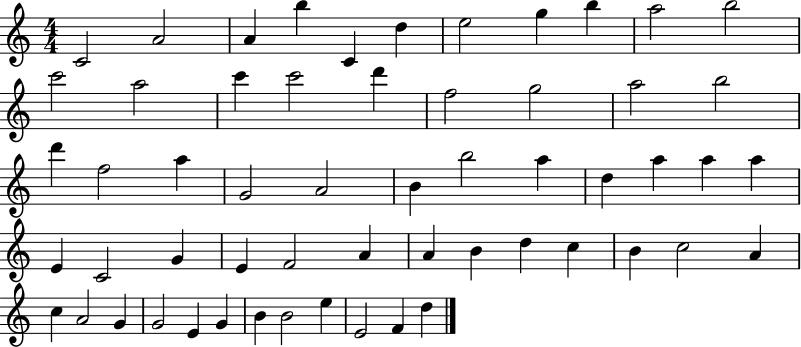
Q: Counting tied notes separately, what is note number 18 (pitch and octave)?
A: G5